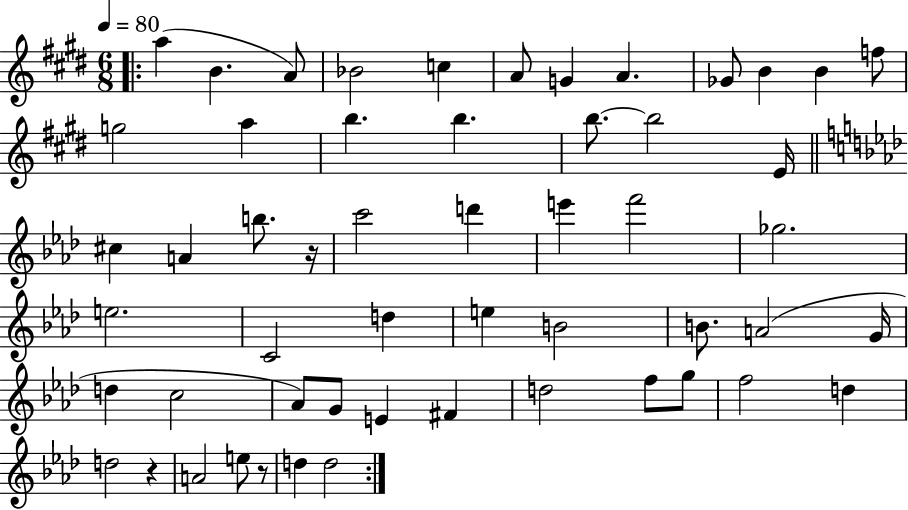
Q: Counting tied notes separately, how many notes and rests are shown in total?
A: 54